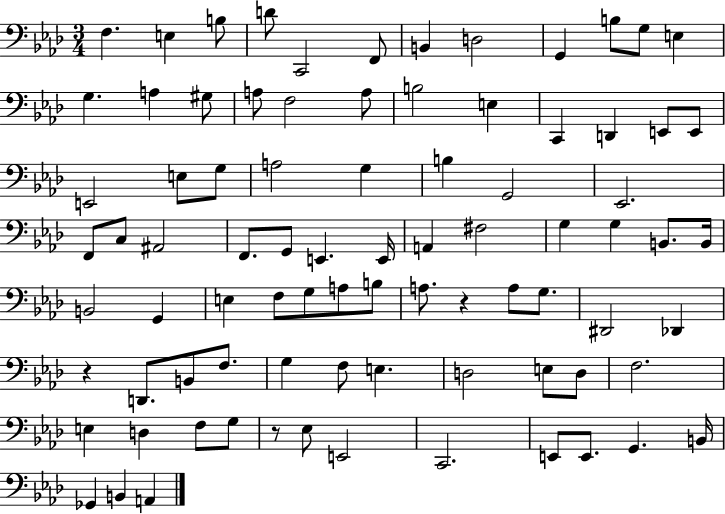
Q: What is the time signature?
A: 3/4